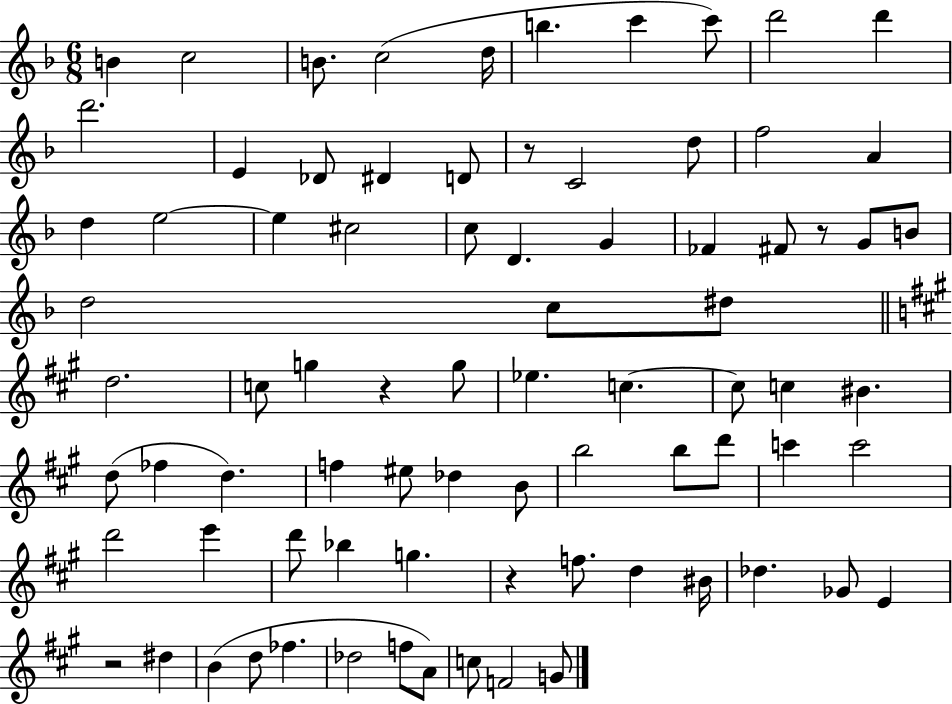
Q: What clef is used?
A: treble